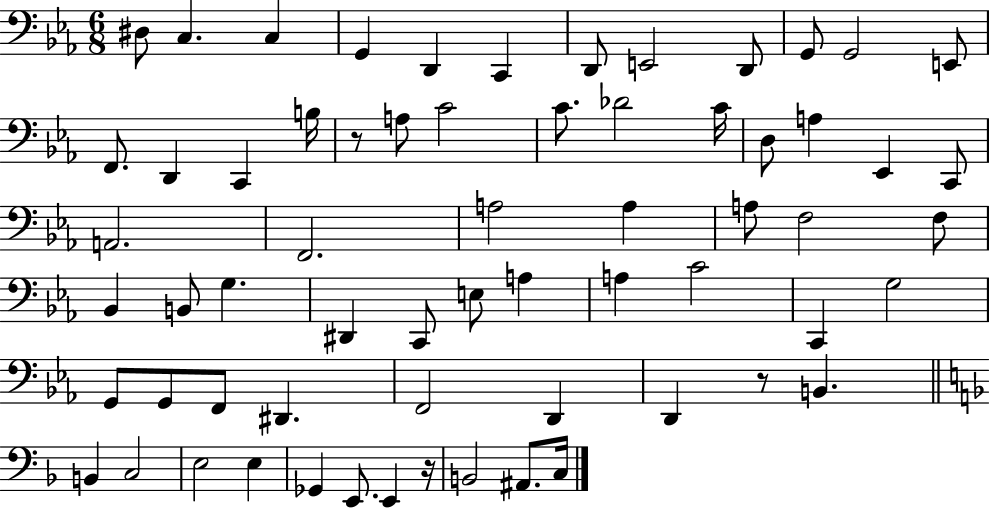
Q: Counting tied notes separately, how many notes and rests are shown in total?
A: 64